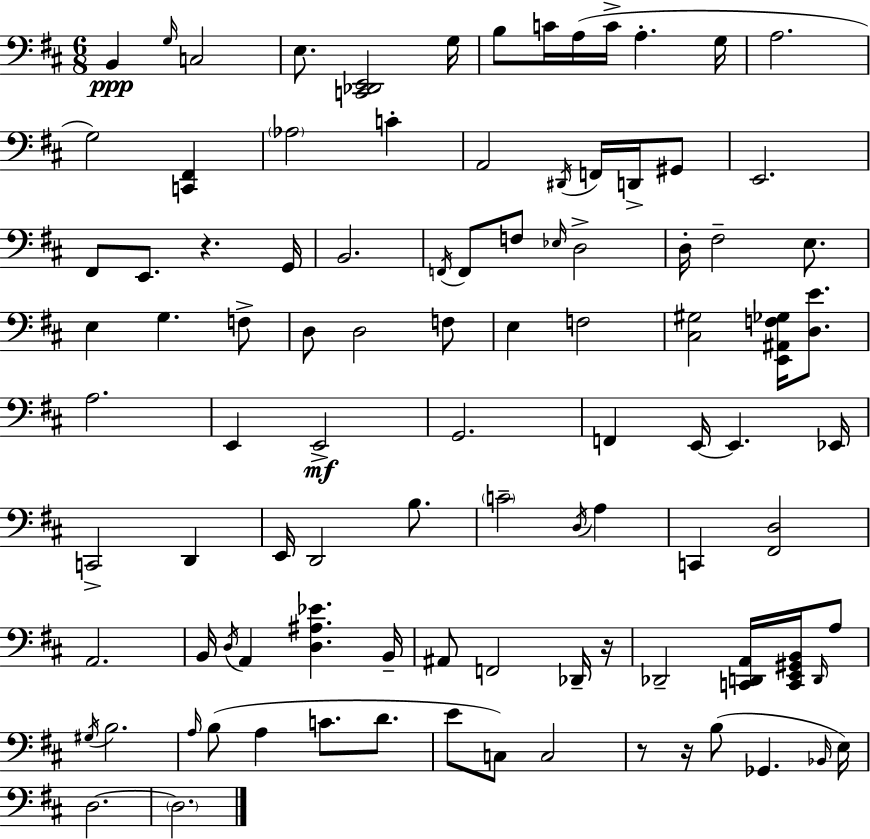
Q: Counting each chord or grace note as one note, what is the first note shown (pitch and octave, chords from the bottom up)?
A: B2